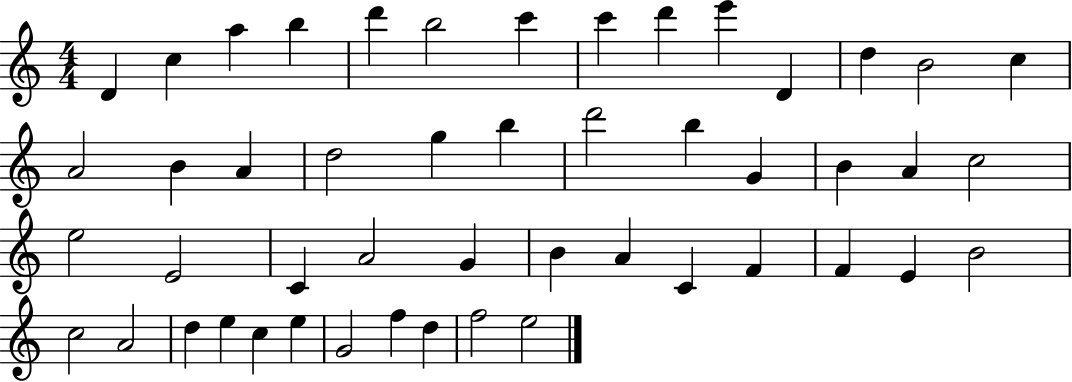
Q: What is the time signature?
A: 4/4